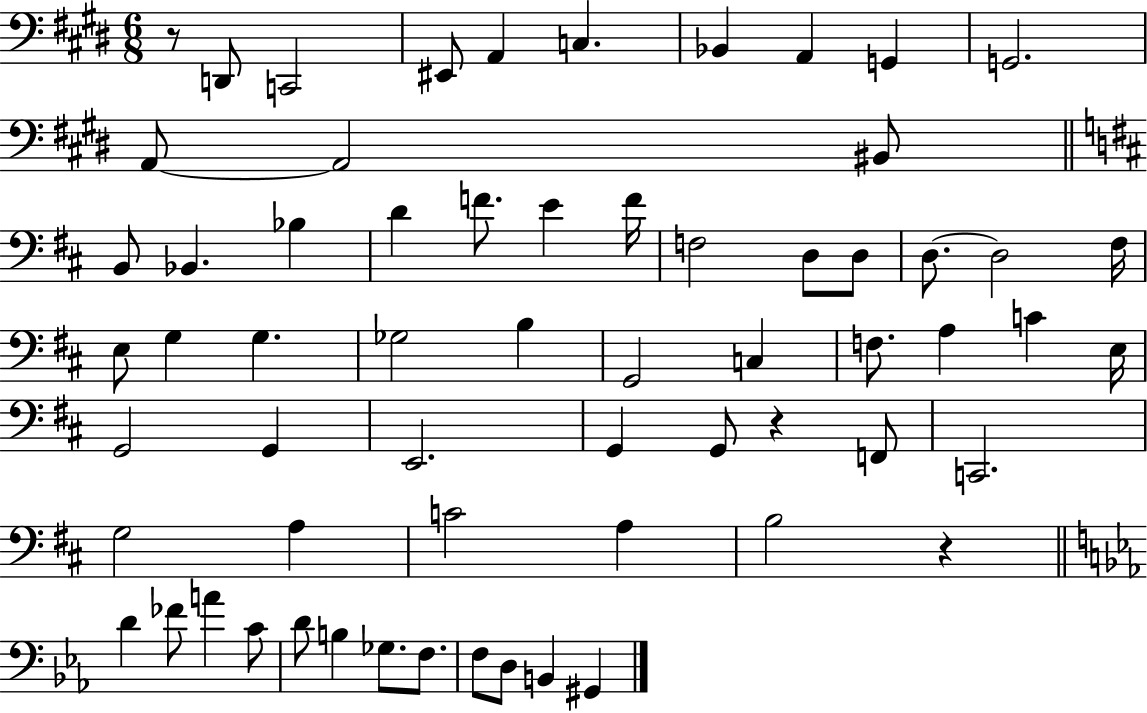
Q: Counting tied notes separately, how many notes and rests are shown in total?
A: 63